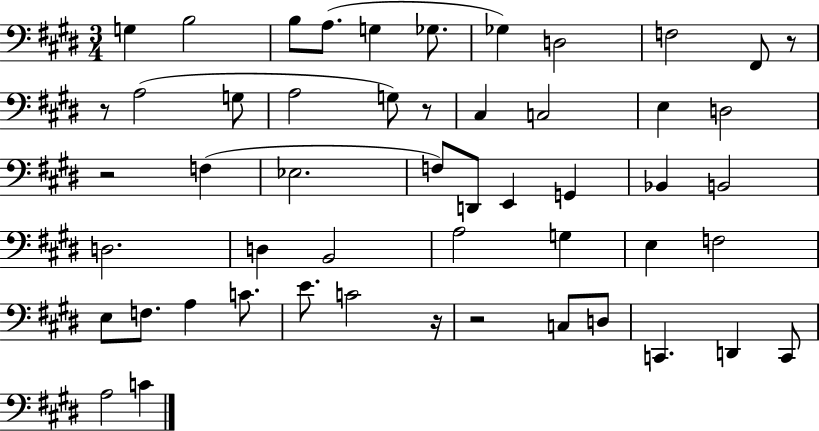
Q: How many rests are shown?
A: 6